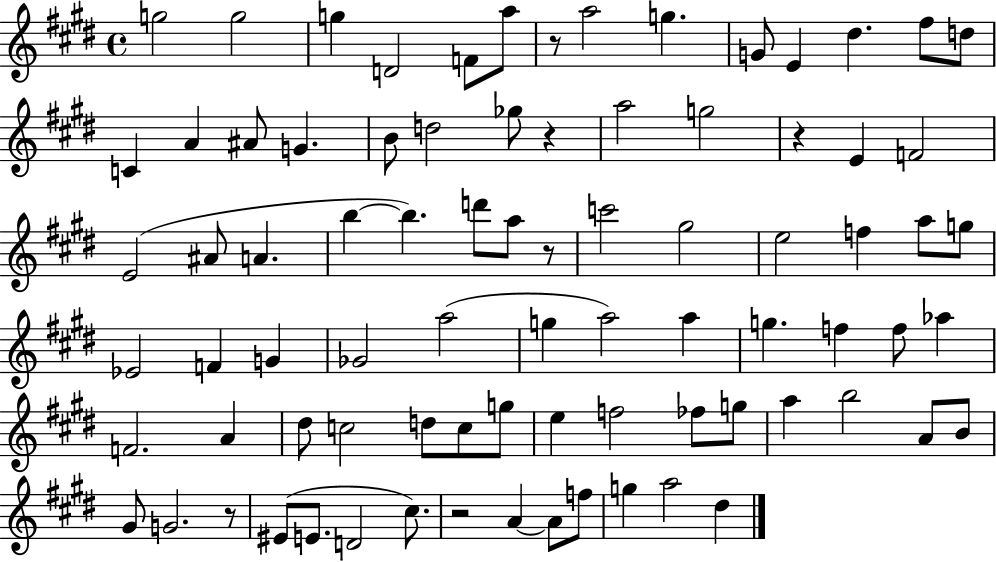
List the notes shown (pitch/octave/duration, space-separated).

G5/h G5/h G5/q D4/h F4/e A5/e R/e A5/h G5/q. G4/e E4/q D#5/q. F#5/e D5/e C4/q A4/q A#4/e G4/q. B4/e D5/h Gb5/e R/q A5/h G5/h R/q E4/q F4/h E4/h A#4/e A4/q. B5/q B5/q. D6/e A5/e R/e C6/h G#5/h E5/h F5/q A5/e G5/e Eb4/h F4/q G4/q Gb4/h A5/h G5/q A5/h A5/q G5/q. F5/q F5/e Ab5/q F4/h. A4/q D#5/e C5/h D5/e C5/e G5/e E5/q F5/h Fb5/e G5/e A5/q B5/h A4/e B4/e G#4/e G4/h. R/e E#4/e E4/e. D4/h C#5/e. R/h A4/q A4/e F5/e G5/q A5/h D#5/q